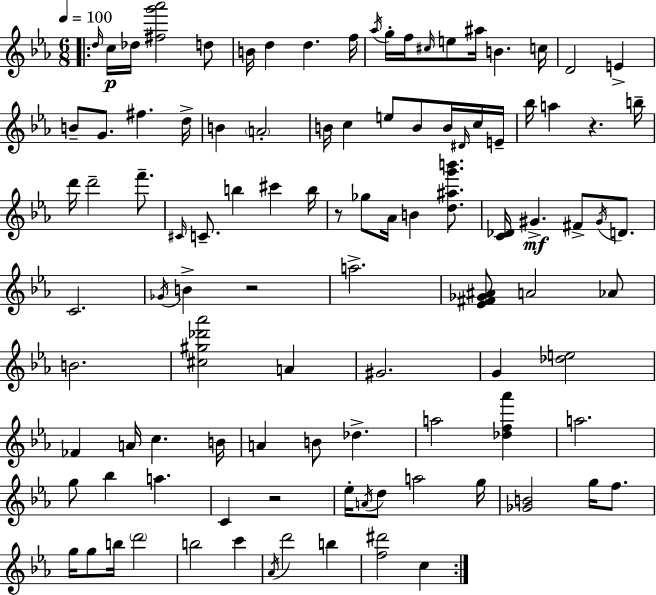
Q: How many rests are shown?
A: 4